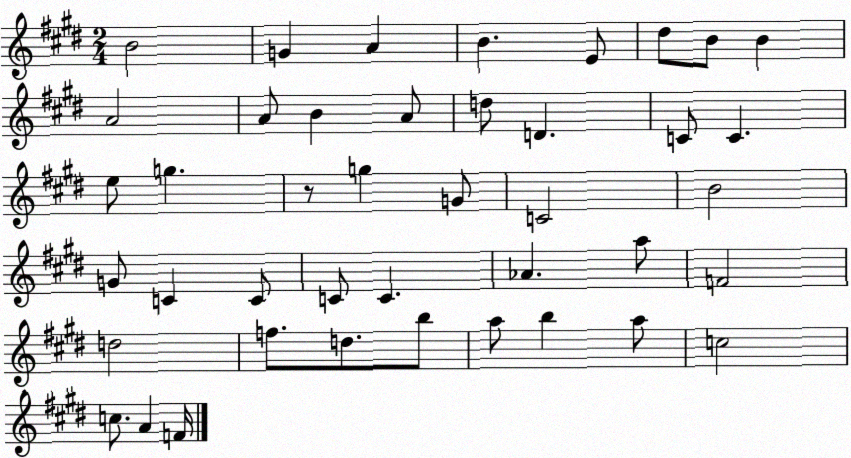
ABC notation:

X:1
T:
M:2/4
L:1/8
K:E
B4 | =G2 A2 | B3 E | d B B2 |
A4 | A B2 A | =d =D3 | =C =C3 |
e =g3 | z =g2 =G | =C4 | B4 |
=G =C2 =C | =C =C3 | _A3 =a | =F4 |
=d4 | =f3/2 =d3/2 b | a b2 a | =c4 |
=c3/2 A2 =F/2 |]